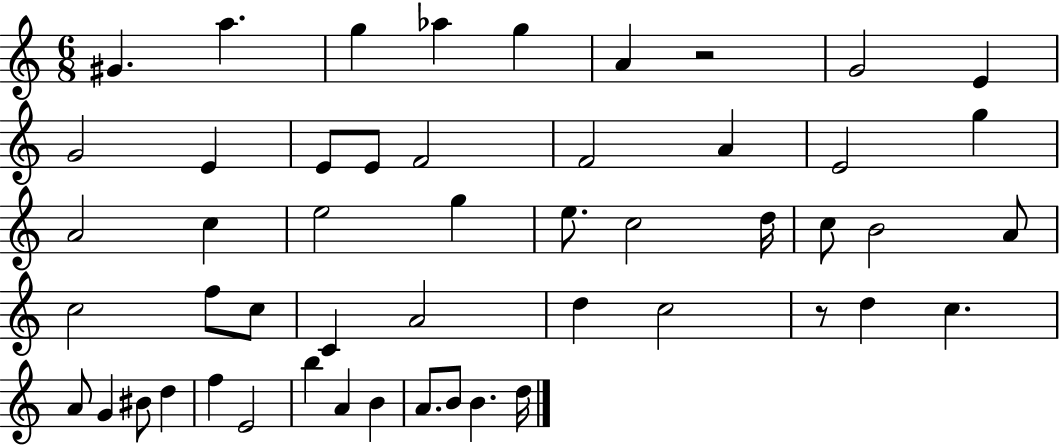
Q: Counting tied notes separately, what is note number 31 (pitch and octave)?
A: C4